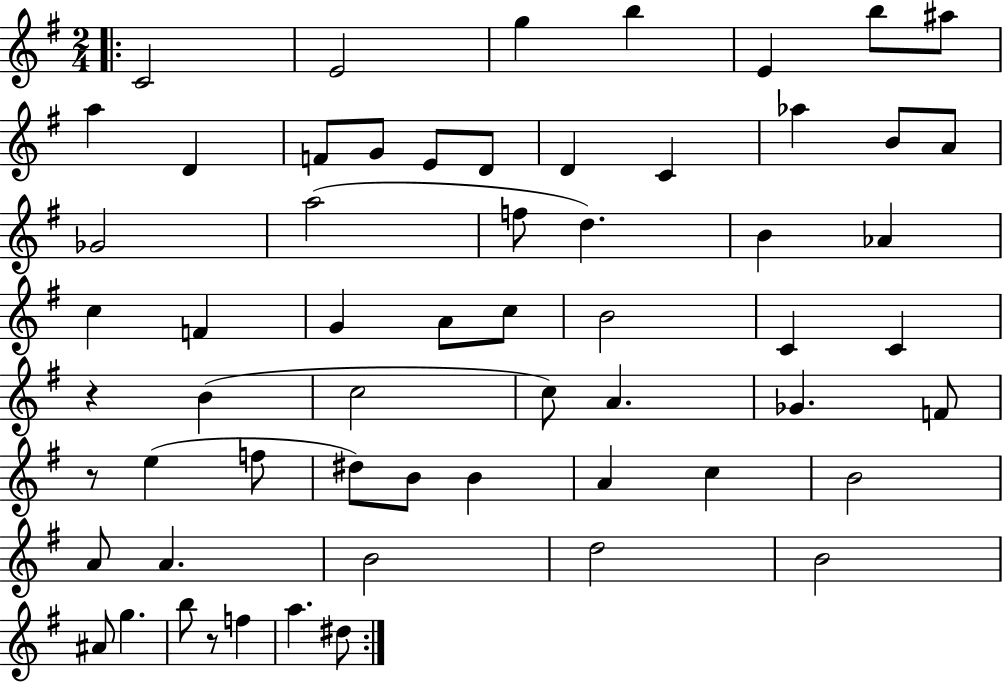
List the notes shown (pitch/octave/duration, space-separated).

C4/h E4/h G5/q B5/q E4/q B5/e A#5/e A5/q D4/q F4/e G4/e E4/e D4/e D4/q C4/q Ab5/q B4/e A4/e Gb4/h A5/h F5/e D5/q. B4/q Ab4/q C5/q F4/q G4/q A4/e C5/e B4/h C4/q C4/q R/q B4/q C5/h C5/e A4/q. Gb4/q. F4/e R/e E5/q F5/e D#5/e B4/e B4/q A4/q C5/q B4/h A4/e A4/q. B4/h D5/h B4/h A#4/e G5/q. B5/e R/e F5/q A5/q. D#5/e